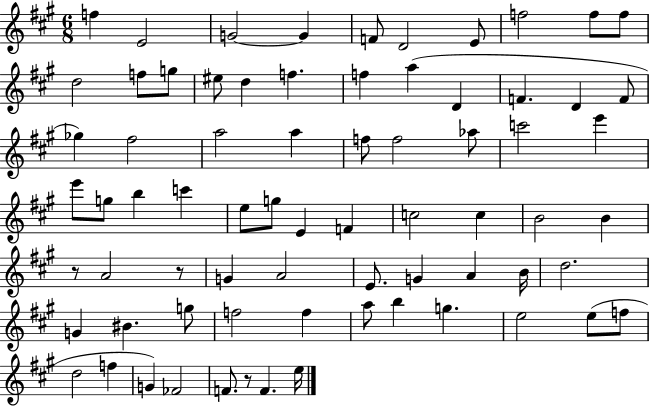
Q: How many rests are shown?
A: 3